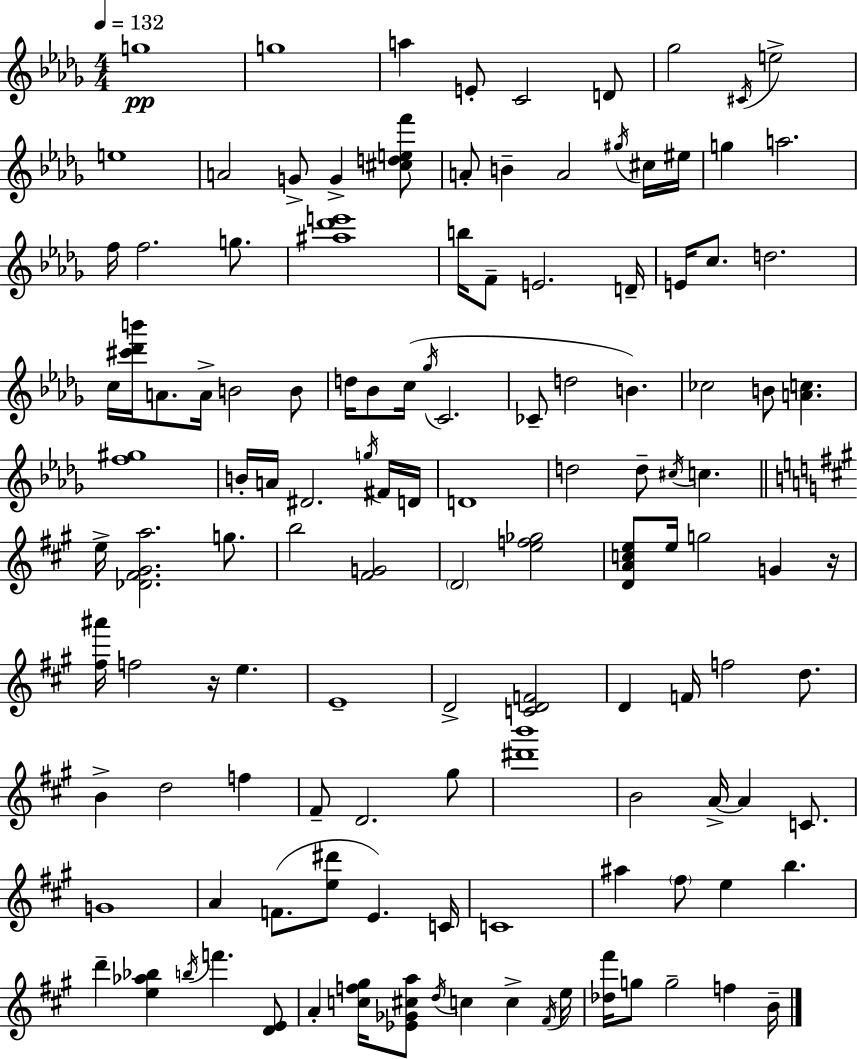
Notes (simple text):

G5/w G5/w A5/q E4/e C4/h D4/e Gb5/h {C#4/s} E5/h E5/w A4/h G4/e G4/q [C#5,D5,E5,F6]/e A4/e B4/q A4/h {G#5/s} C#5/s E#5/s G5/q A5/h. F5/s F5/h. G5/e. [A#5,Db6,E6]/w B5/s F4/e E4/h. D4/s E4/s C5/e. D5/h. C5/s [C#6,Db6,B6]/s A4/e. A4/s B4/h B4/e D5/s Bb4/e C5/s {Gb5/s} C4/h. Cb4/e D5/h B4/q. Cb5/h B4/e [A4,C5]/q. [F5,G#5]/w B4/s A4/s D#4/h. {G5/s} F#4/s D4/s D4/w D5/h D5/e {C#5/s} C5/q. E5/s [Db4,F#4,G#4,A5]/h. G5/e. B5/h [F#4,G4]/h D4/h [E5,F5,Gb5]/h [D4,A4,C5,E5]/e E5/s G5/h G4/q R/s [F#5,A#6]/s F5/h R/s E5/q. E4/w D4/h [C4,D4,F4]/h D4/q F4/s F5/h D5/e. B4/q D5/h F5/q F#4/e D4/h. G#5/e [D#6,B6]/w B4/h A4/s A4/q C4/e. G4/w A4/q F4/e. [E5,D#6]/e E4/q. C4/s C4/w A#5/q F#5/e E5/q B5/q. D6/q [E5,Ab5,Bb5]/q {B5/s} F6/q. [D4,E4]/e A4/q [C5,F5,G#5]/s [Eb4,Gb4,C#5,A5]/e {D5/s} C5/q C5/q {F#4/s} E5/s [Db5,F#6]/s G5/e G5/h F5/q B4/s